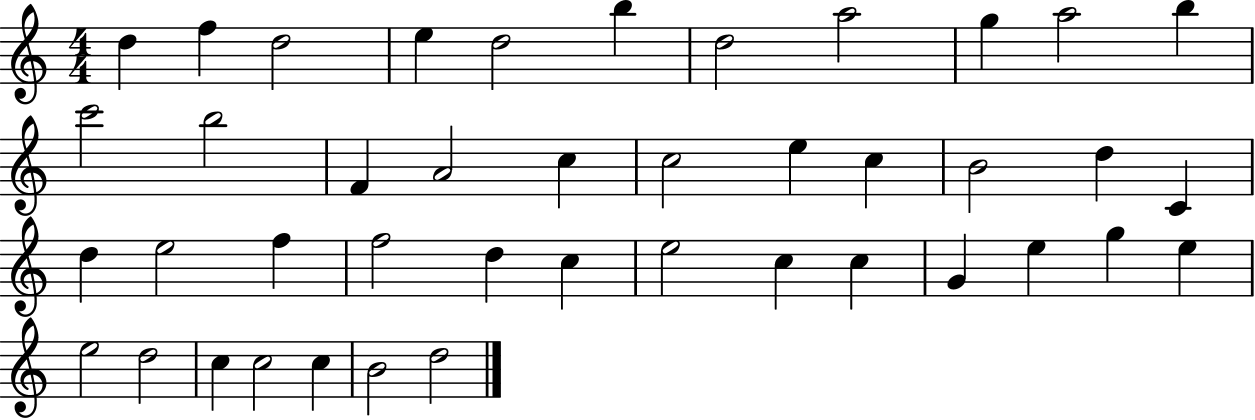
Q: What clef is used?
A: treble